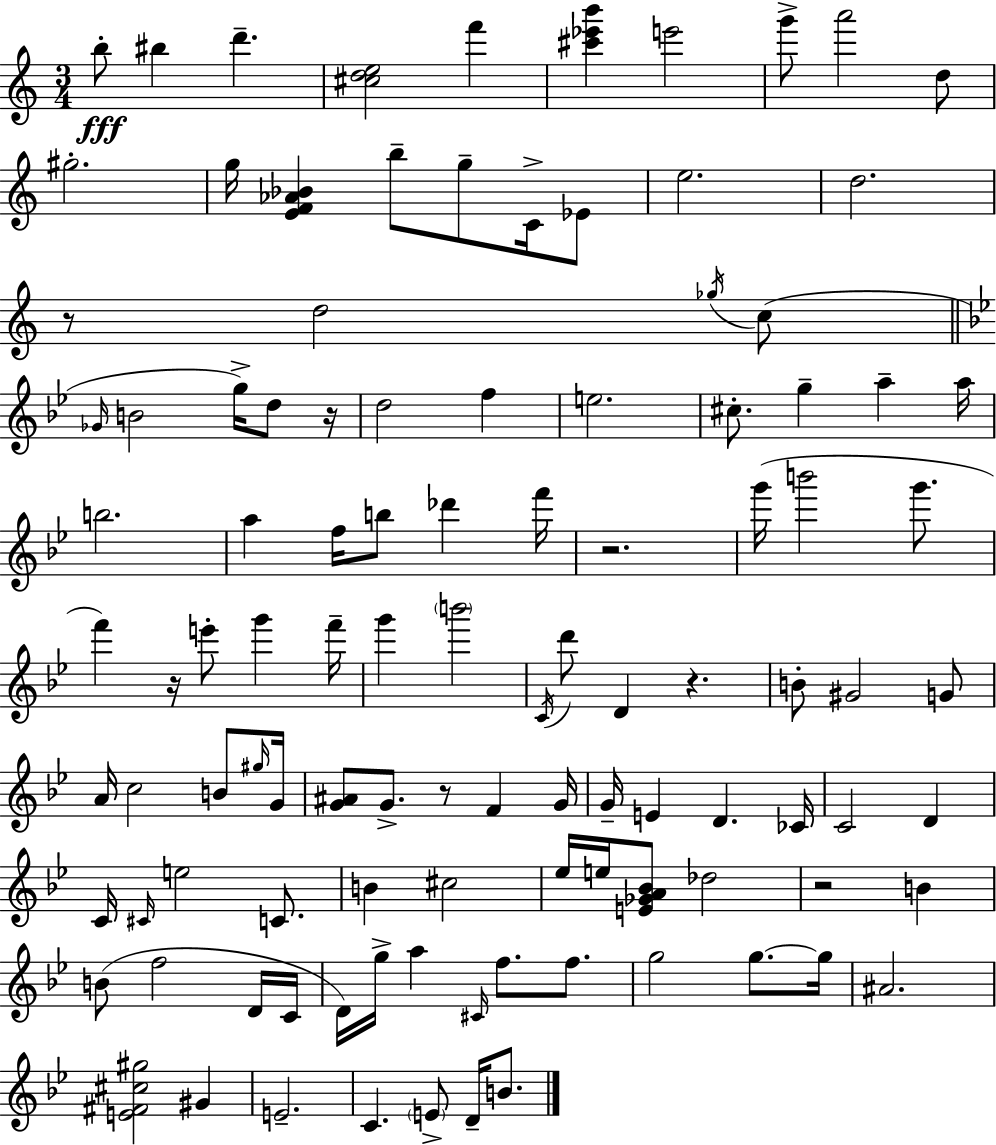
X:1
T:
M:3/4
L:1/8
K:Am
!fff!.b ^b2 !tenuto!d'3 | [^cde]4 f'2 | [^c'_e'b']2 =e'4 | !accent!g' a'4 d |
.^g6 | g/2 [EF_A_B]2 !tenuto!=b !tenuto!g !accent!C/2 _E | e6 | d6 |
z d4 {/_g/2} (c ||
K:Gm
{_G/2} =B4 !accent!=g/2) d z/2 | d4 f2 | =e6 | .^c3/2 !tenuto!g2 !tenuto!a2 a/2 |
=b6 | a2 f/2 =b _d'2 f'/2 | z6 | (g'/2 =b'4 g'3/2 |
f'2) z/2 .=e' g'2 !tenuto!f'/2 | g'2 =b'4 | {/C/2} d' D2 z3 | .=B ^G4 =G |
A/2 c4 =B {^g/2} =G/2 | [G^A] !accent!G3/2 z F2 G/2 | !tenuto!G/2 =E2 D3 _C/2 | C4 D2 |
C/2 {^C/2} =e4 =C3/2 | =B2 ^c4 | e/2 =e/2 [=E_GAB] _d4 | z4 =B2 |
(=B f4 D/2 C/2 | D/2) !accent!g/2 a2 {^C/2} f3/2 f3/2 | g4 g3/2- g/2 | ^A6 |
[=E^F^c^g]4 ^G2 | !tenuto!=E6 | C3 !accent!=E !tenuto!D/2 =B3/2 |]